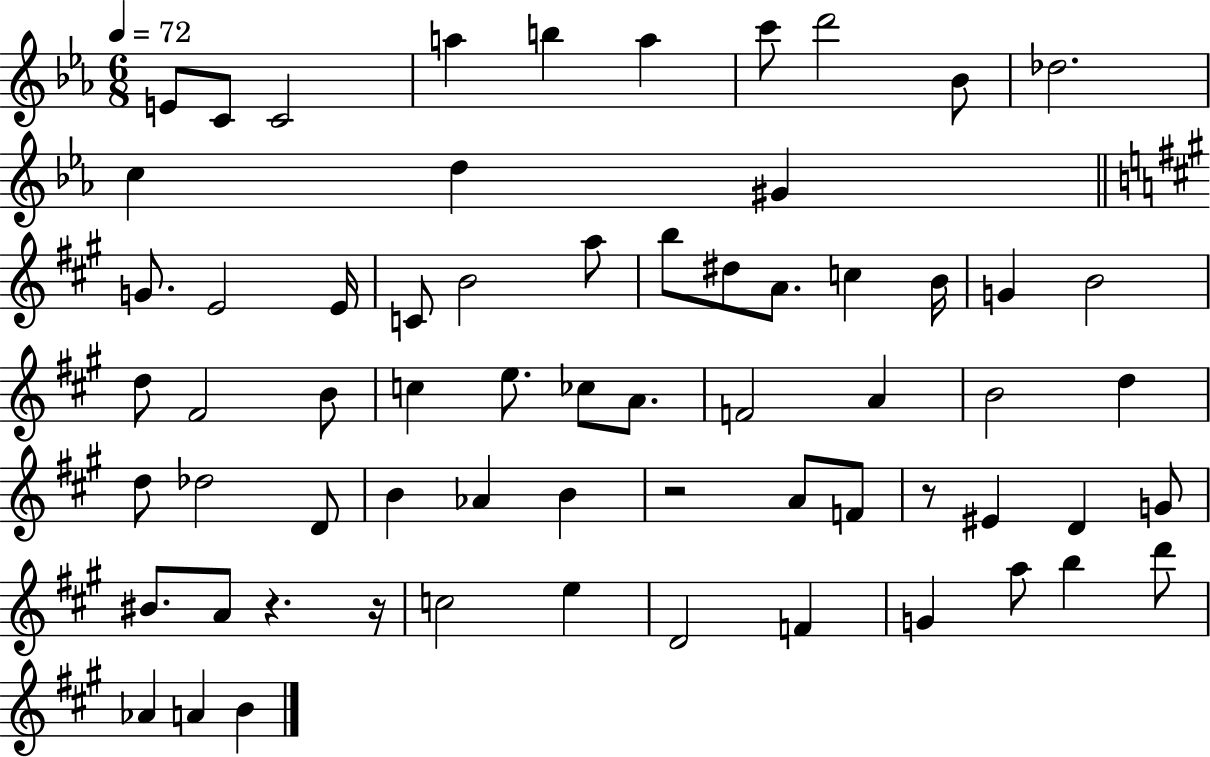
E4/e C4/e C4/h A5/q B5/q A5/q C6/e D6/h Bb4/e Db5/h. C5/q D5/q G#4/q G4/e. E4/h E4/s C4/e B4/h A5/e B5/e D#5/e A4/e. C5/q B4/s G4/q B4/h D5/e F#4/h B4/e C5/q E5/e. Cb5/e A4/e. F4/h A4/q B4/h D5/q D5/e Db5/h D4/e B4/q Ab4/q B4/q R/h A4/e F4/e R/e E#4/q D4/q G4/e B#4/e. A4/e R/q. R/s C5/h E5/q D4/h F4/q G4/q A5/e B5/q D6/e Ab4/q A4/q B4/q